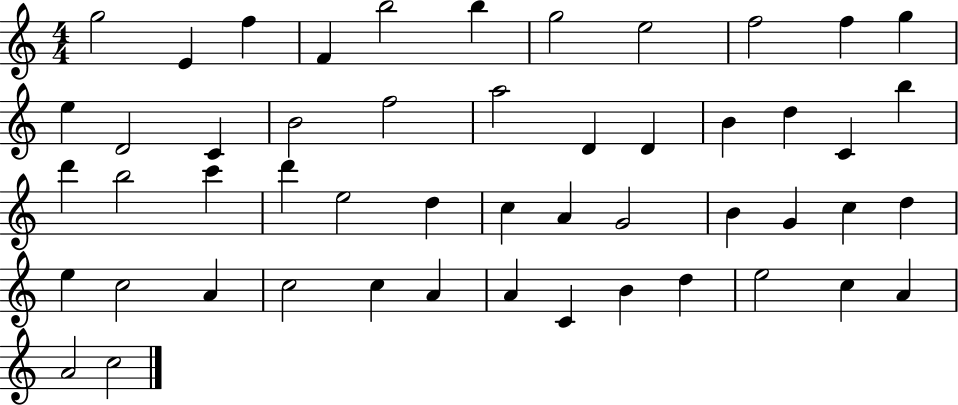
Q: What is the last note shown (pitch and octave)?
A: C5